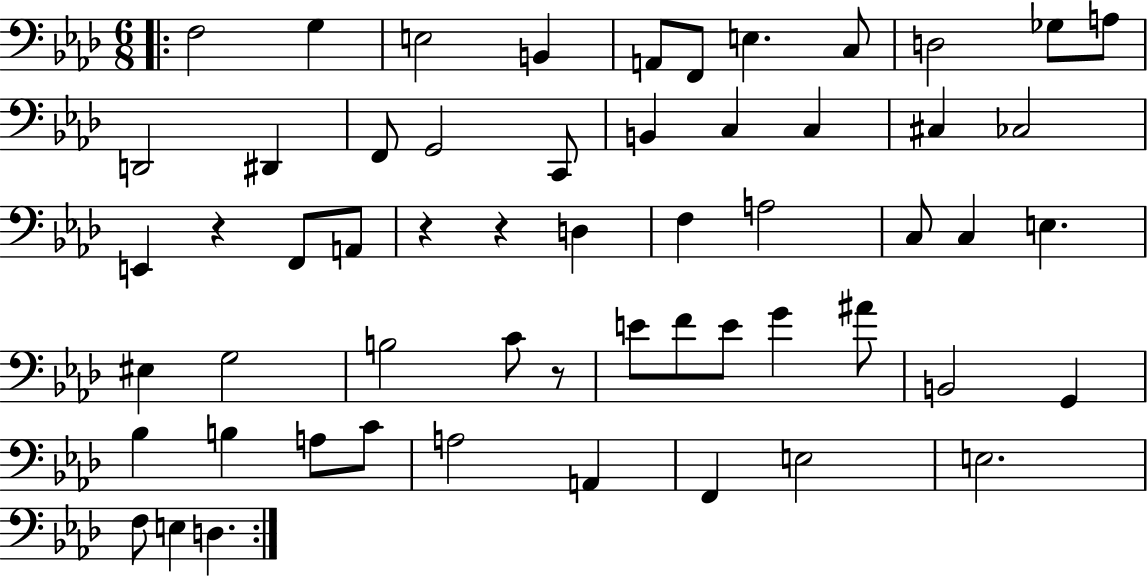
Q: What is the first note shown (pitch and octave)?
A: F3